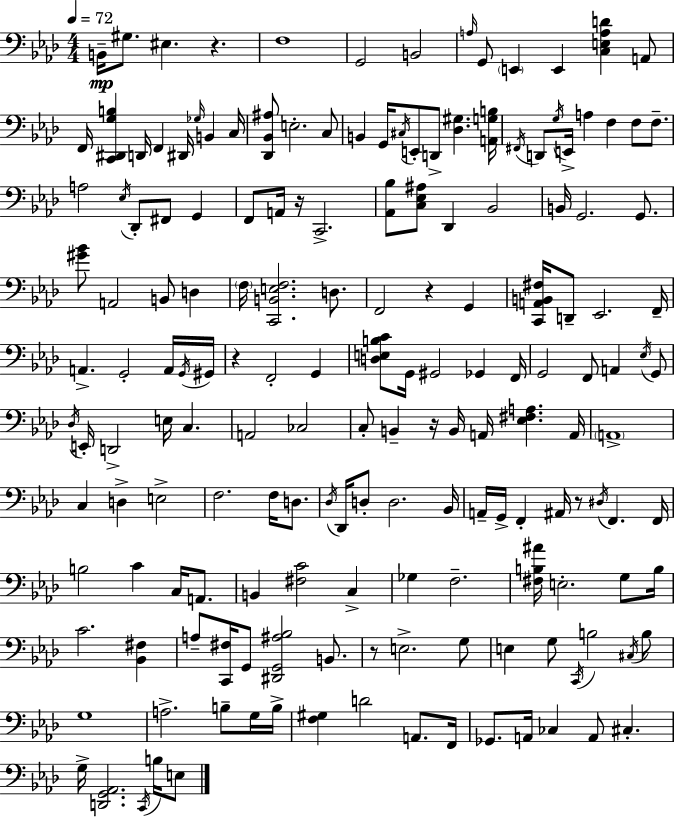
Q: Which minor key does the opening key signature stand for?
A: F minor